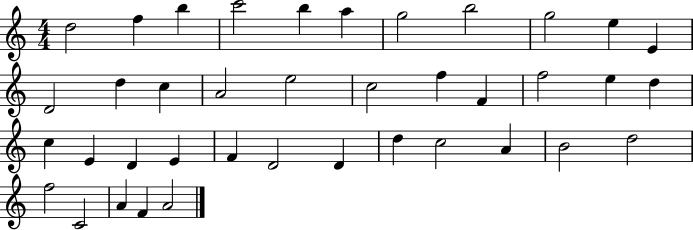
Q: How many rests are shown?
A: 0